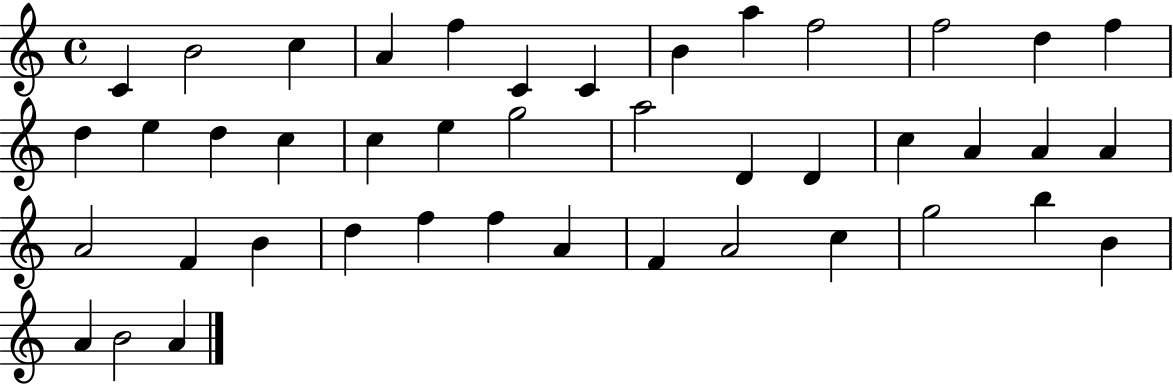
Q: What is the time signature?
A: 4/4